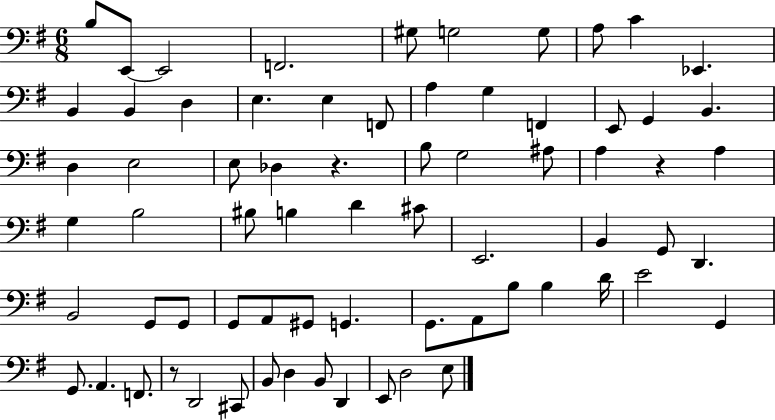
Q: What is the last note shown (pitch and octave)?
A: E3